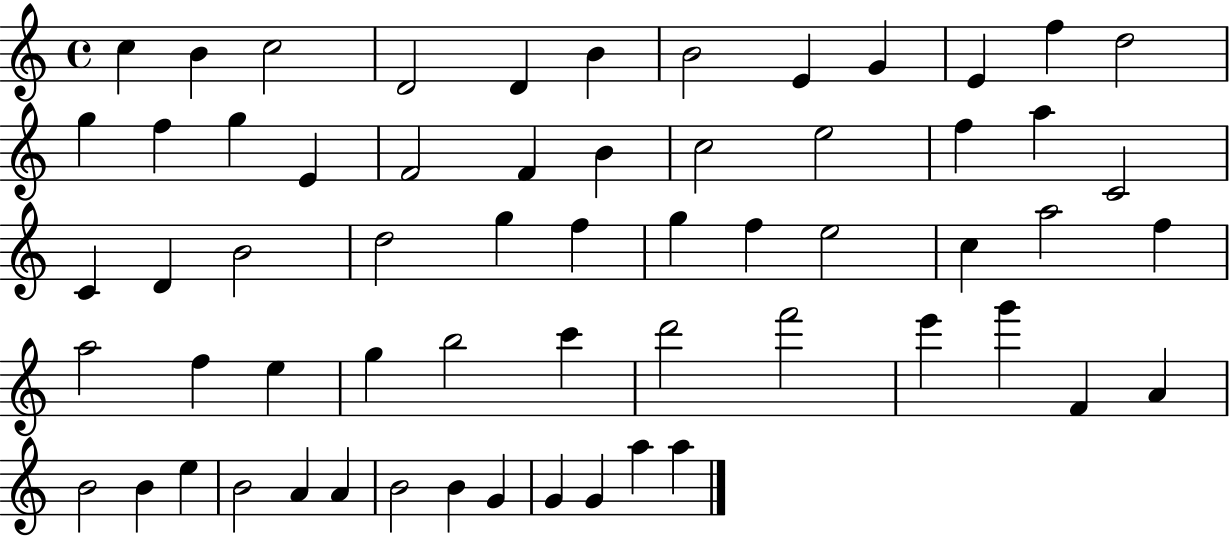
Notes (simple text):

C5/q B4/q C5/h D4/h D4/q B4/q B4/h E4/q G4/q E4/q F5/q D5/h G5/q F5/q G5/q E4/q F4/h F4/q B4/q C5/h E5/h F5/q A5/q C4/h C4/q D4/q B4/h D5/h G5/q F5/q G5/q F5/q E5/h C5/q A5/h F5/q A5/h F5/q E5/q G5/q B5/h C6/q D6/h F6/h E6/q G6/q F4/q A4/q B4/h B4/q E5/q B4/h A4/q A4/q B4/h B4/q G4/q G4/q G4/q A5/q A5/q